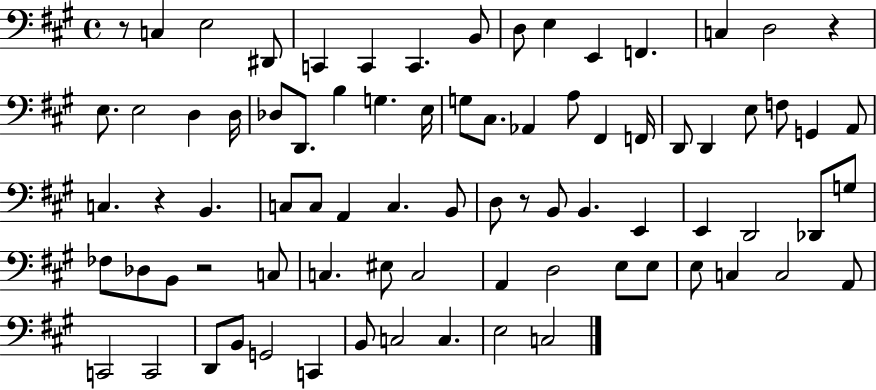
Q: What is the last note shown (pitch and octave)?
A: C3